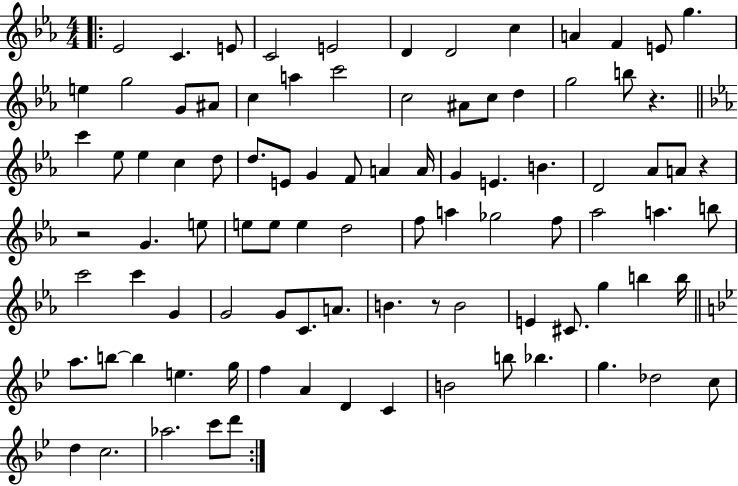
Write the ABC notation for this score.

X:1
T:
M:4/4
L:1/8
K:Eb
|: E4 C3 =E | C4 =E4 | D2 D4 c2 | =A2 F2 =E g3 |
=e2 g4 G ^A | c2 =a2 c'4 | c4 ^A c d2 | g4 =b z3 ||
K:Eb
c'2 e e2 c2 d | d3/2 =E G2 F =A2 =A/2 | G2 =E3 =B3 | D4 A =A z2 |
z4 G3 =e | =e =e =e2 d4 | f =a2 _g4 f | a4 =a3 =b |
c'4 c'2 G2 | G4 G C3/2 =A3/2 | =B3 z =B4 | =E2 ^C3/2 g2 =b2 =b/2 ||
K:Gm
a3/2 =b- =b2 =e3 g/2 | f2 A2 D2 C2 | =B4 =b _b3 | g3 _d4 c |
d2 c6 | _a6 c' d' :|